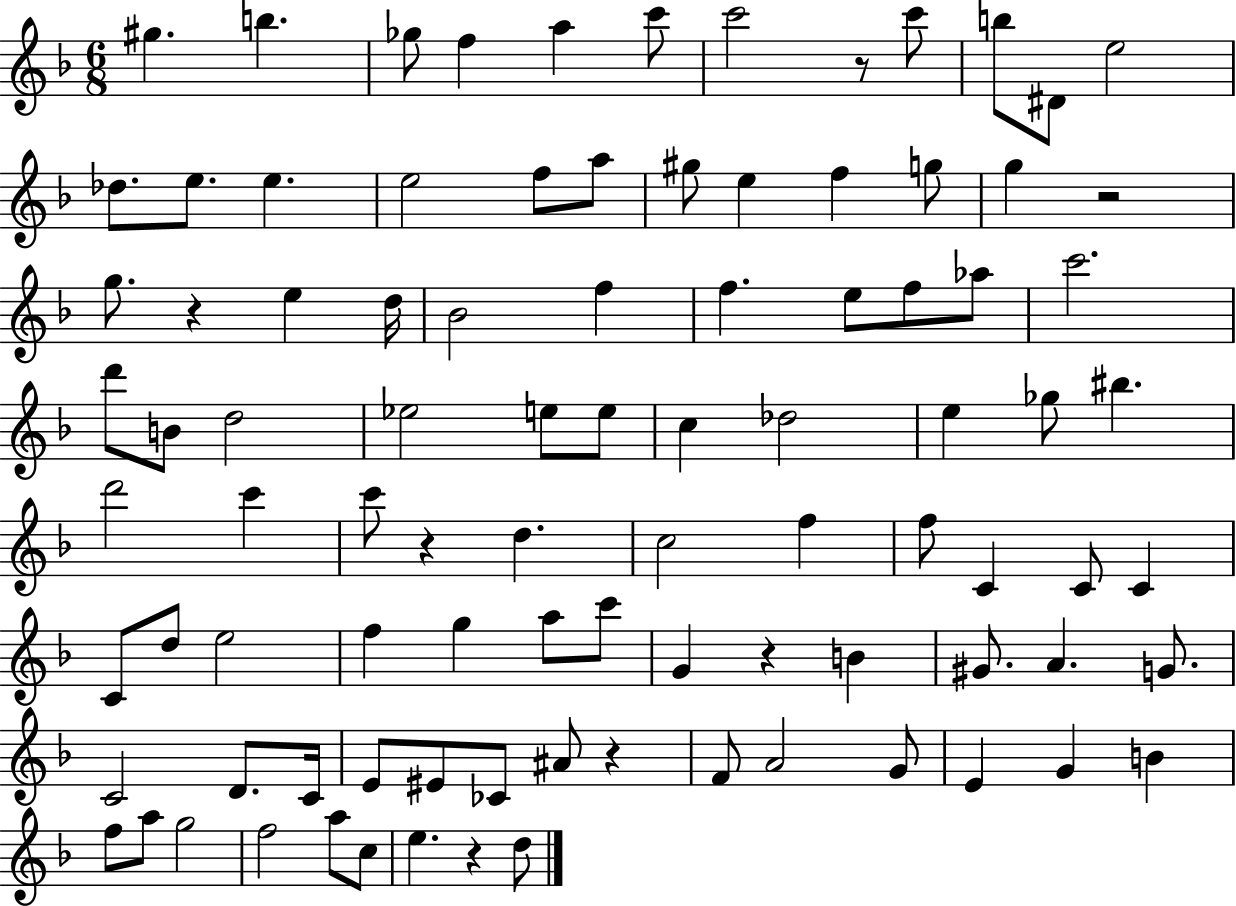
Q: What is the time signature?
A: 6/8